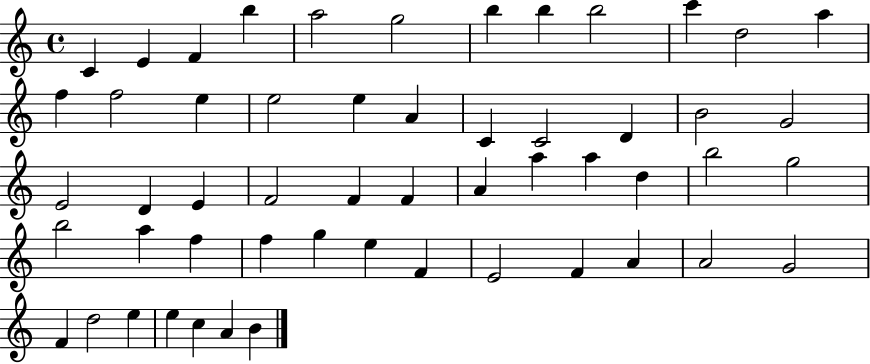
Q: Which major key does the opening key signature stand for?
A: C major